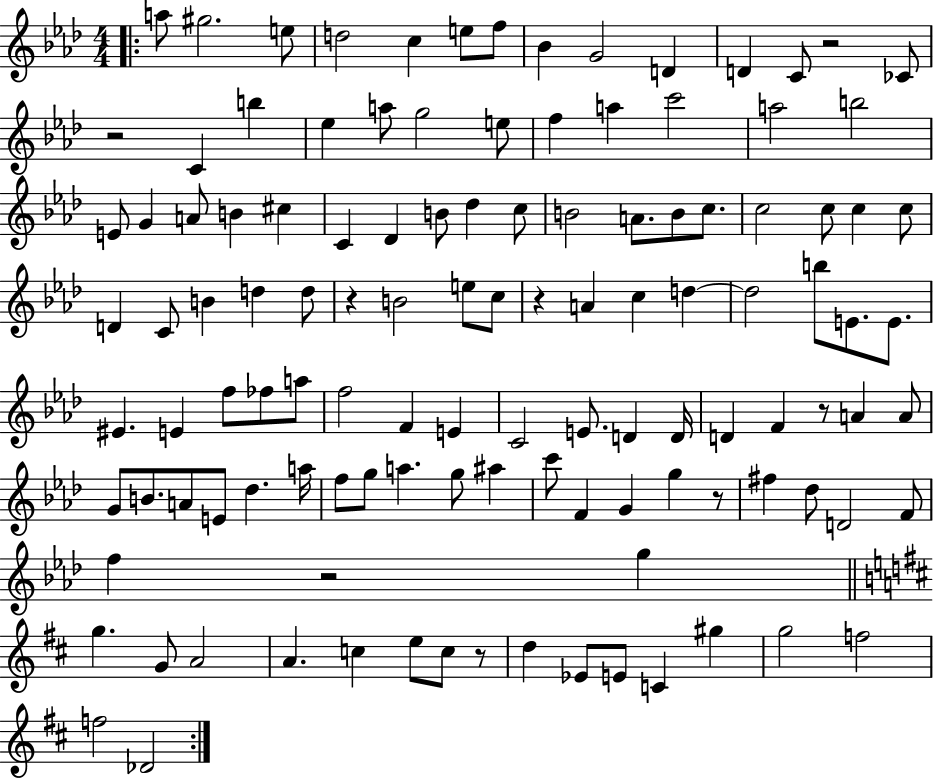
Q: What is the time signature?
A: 4/4